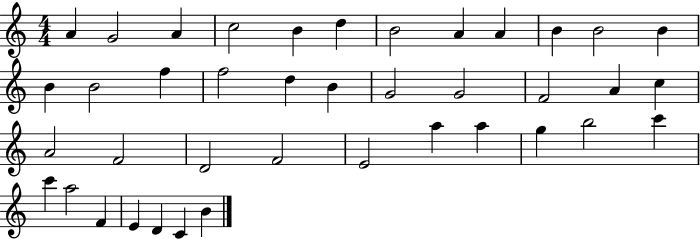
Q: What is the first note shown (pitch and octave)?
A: A4